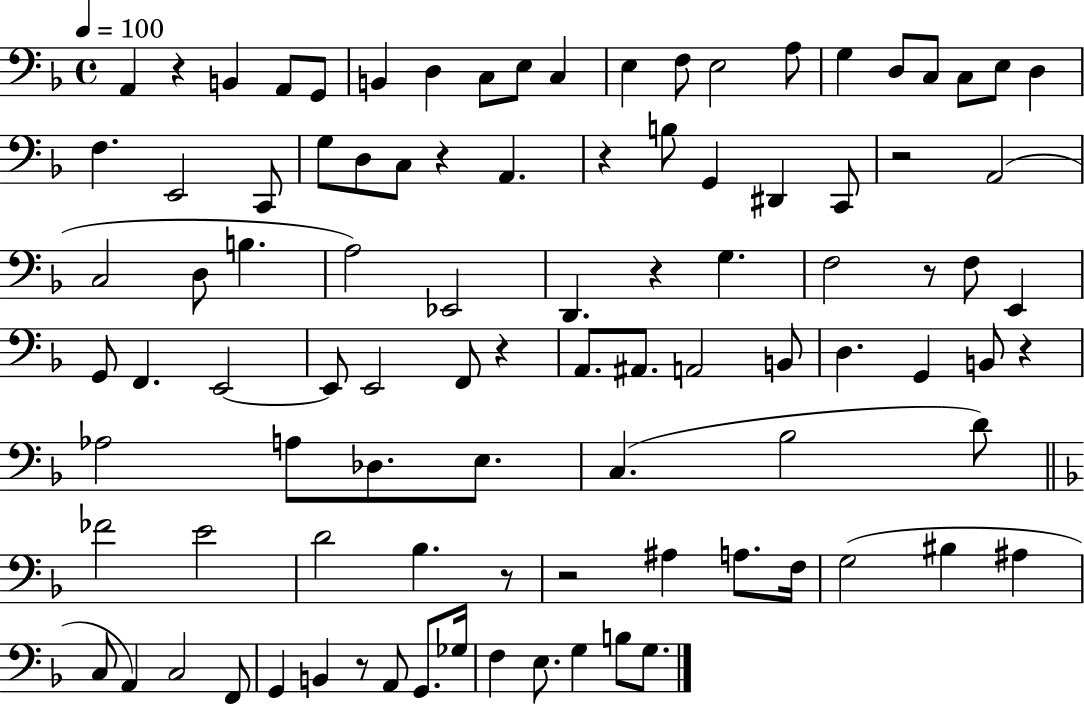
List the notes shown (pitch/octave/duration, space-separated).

A2/q R/q B2/q A2/e G2/e B2/q D3/q C3/e E3/e C3/q E3/q F3/e E3/h A3/e G3/q D3/e C3/e C3/e E3/e D3/q F3/q. E2/h C2/e G3/e D3/e C3/e R/q A2/q. R/q B3/e G2/q D#2/q C2/e R/h A2/h C3/h D3/e B3/q. A3/h Eb2/h D2/q. R/q G3/q. F3/h R/e F3/e E2/q G2/e F2/q. E2/h E2/e E2/h F2/e R/q A2/e. A#2/e. A2/h B2/e D3/q. G2/q B2/e R/q Ab3/h A3/e Db3/e. E3/e. C3/q. Bb3/h D4/e Fb4/h E4/h D4/h Bb3/q. R/e R/h A#3/q A3/e. F3/s G3/h B#3/q A#3/q C3/e A2/q C3/h F2/e G2/q B2/q R/e A2/e G2/e. Gb3/s F3/q E3/e. G3/q B3/e G3/e.